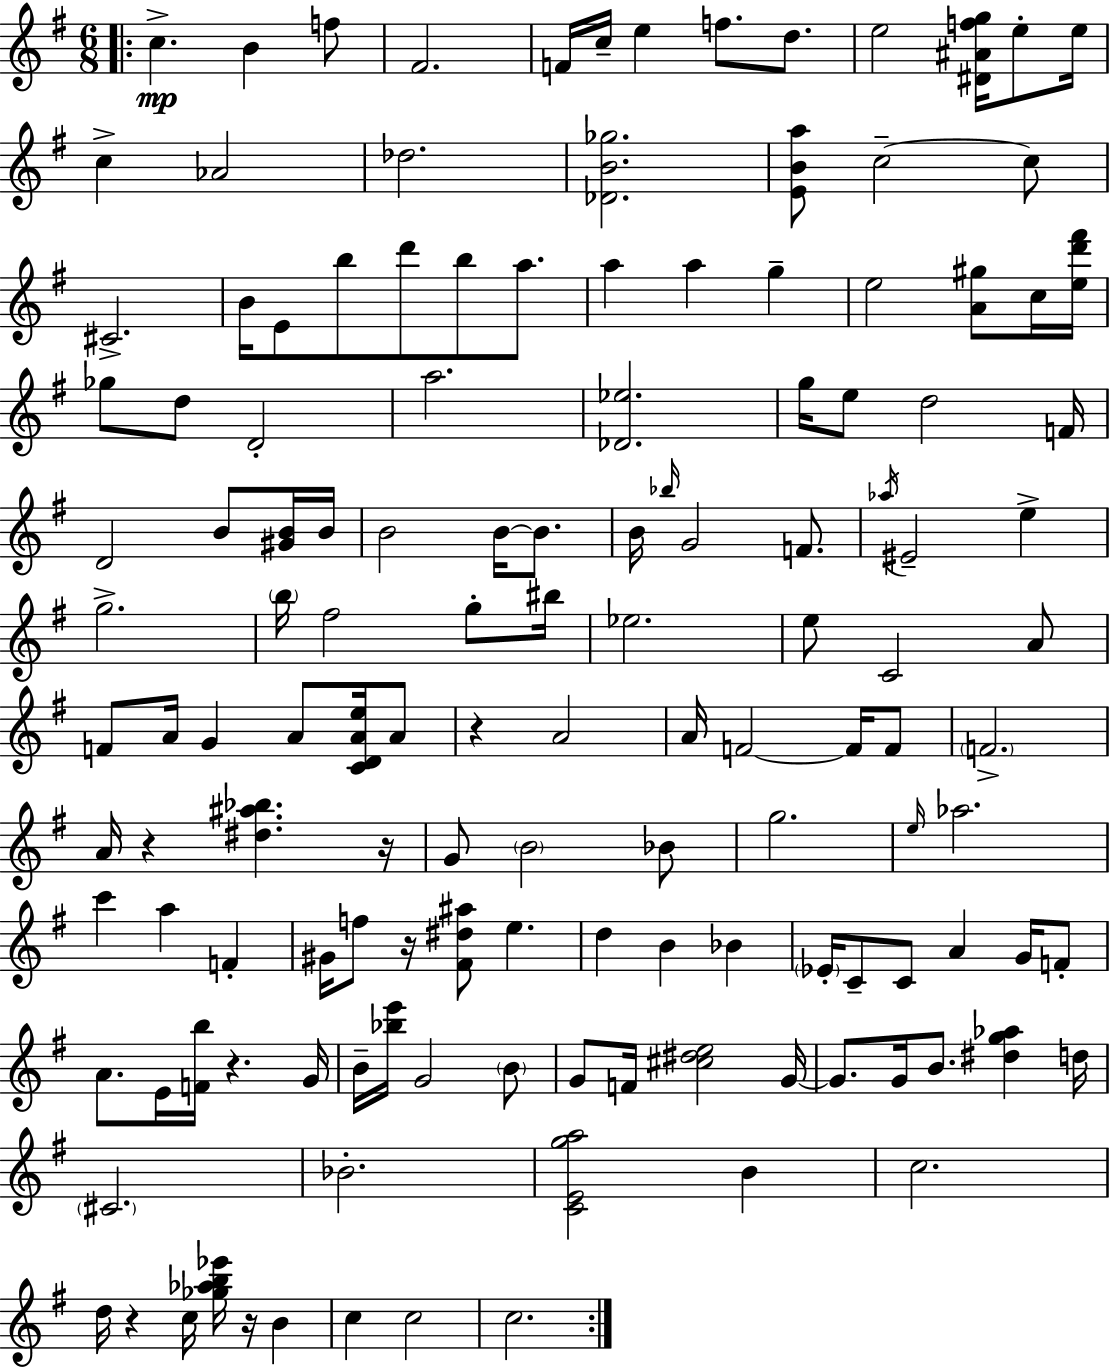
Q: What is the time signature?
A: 6/8